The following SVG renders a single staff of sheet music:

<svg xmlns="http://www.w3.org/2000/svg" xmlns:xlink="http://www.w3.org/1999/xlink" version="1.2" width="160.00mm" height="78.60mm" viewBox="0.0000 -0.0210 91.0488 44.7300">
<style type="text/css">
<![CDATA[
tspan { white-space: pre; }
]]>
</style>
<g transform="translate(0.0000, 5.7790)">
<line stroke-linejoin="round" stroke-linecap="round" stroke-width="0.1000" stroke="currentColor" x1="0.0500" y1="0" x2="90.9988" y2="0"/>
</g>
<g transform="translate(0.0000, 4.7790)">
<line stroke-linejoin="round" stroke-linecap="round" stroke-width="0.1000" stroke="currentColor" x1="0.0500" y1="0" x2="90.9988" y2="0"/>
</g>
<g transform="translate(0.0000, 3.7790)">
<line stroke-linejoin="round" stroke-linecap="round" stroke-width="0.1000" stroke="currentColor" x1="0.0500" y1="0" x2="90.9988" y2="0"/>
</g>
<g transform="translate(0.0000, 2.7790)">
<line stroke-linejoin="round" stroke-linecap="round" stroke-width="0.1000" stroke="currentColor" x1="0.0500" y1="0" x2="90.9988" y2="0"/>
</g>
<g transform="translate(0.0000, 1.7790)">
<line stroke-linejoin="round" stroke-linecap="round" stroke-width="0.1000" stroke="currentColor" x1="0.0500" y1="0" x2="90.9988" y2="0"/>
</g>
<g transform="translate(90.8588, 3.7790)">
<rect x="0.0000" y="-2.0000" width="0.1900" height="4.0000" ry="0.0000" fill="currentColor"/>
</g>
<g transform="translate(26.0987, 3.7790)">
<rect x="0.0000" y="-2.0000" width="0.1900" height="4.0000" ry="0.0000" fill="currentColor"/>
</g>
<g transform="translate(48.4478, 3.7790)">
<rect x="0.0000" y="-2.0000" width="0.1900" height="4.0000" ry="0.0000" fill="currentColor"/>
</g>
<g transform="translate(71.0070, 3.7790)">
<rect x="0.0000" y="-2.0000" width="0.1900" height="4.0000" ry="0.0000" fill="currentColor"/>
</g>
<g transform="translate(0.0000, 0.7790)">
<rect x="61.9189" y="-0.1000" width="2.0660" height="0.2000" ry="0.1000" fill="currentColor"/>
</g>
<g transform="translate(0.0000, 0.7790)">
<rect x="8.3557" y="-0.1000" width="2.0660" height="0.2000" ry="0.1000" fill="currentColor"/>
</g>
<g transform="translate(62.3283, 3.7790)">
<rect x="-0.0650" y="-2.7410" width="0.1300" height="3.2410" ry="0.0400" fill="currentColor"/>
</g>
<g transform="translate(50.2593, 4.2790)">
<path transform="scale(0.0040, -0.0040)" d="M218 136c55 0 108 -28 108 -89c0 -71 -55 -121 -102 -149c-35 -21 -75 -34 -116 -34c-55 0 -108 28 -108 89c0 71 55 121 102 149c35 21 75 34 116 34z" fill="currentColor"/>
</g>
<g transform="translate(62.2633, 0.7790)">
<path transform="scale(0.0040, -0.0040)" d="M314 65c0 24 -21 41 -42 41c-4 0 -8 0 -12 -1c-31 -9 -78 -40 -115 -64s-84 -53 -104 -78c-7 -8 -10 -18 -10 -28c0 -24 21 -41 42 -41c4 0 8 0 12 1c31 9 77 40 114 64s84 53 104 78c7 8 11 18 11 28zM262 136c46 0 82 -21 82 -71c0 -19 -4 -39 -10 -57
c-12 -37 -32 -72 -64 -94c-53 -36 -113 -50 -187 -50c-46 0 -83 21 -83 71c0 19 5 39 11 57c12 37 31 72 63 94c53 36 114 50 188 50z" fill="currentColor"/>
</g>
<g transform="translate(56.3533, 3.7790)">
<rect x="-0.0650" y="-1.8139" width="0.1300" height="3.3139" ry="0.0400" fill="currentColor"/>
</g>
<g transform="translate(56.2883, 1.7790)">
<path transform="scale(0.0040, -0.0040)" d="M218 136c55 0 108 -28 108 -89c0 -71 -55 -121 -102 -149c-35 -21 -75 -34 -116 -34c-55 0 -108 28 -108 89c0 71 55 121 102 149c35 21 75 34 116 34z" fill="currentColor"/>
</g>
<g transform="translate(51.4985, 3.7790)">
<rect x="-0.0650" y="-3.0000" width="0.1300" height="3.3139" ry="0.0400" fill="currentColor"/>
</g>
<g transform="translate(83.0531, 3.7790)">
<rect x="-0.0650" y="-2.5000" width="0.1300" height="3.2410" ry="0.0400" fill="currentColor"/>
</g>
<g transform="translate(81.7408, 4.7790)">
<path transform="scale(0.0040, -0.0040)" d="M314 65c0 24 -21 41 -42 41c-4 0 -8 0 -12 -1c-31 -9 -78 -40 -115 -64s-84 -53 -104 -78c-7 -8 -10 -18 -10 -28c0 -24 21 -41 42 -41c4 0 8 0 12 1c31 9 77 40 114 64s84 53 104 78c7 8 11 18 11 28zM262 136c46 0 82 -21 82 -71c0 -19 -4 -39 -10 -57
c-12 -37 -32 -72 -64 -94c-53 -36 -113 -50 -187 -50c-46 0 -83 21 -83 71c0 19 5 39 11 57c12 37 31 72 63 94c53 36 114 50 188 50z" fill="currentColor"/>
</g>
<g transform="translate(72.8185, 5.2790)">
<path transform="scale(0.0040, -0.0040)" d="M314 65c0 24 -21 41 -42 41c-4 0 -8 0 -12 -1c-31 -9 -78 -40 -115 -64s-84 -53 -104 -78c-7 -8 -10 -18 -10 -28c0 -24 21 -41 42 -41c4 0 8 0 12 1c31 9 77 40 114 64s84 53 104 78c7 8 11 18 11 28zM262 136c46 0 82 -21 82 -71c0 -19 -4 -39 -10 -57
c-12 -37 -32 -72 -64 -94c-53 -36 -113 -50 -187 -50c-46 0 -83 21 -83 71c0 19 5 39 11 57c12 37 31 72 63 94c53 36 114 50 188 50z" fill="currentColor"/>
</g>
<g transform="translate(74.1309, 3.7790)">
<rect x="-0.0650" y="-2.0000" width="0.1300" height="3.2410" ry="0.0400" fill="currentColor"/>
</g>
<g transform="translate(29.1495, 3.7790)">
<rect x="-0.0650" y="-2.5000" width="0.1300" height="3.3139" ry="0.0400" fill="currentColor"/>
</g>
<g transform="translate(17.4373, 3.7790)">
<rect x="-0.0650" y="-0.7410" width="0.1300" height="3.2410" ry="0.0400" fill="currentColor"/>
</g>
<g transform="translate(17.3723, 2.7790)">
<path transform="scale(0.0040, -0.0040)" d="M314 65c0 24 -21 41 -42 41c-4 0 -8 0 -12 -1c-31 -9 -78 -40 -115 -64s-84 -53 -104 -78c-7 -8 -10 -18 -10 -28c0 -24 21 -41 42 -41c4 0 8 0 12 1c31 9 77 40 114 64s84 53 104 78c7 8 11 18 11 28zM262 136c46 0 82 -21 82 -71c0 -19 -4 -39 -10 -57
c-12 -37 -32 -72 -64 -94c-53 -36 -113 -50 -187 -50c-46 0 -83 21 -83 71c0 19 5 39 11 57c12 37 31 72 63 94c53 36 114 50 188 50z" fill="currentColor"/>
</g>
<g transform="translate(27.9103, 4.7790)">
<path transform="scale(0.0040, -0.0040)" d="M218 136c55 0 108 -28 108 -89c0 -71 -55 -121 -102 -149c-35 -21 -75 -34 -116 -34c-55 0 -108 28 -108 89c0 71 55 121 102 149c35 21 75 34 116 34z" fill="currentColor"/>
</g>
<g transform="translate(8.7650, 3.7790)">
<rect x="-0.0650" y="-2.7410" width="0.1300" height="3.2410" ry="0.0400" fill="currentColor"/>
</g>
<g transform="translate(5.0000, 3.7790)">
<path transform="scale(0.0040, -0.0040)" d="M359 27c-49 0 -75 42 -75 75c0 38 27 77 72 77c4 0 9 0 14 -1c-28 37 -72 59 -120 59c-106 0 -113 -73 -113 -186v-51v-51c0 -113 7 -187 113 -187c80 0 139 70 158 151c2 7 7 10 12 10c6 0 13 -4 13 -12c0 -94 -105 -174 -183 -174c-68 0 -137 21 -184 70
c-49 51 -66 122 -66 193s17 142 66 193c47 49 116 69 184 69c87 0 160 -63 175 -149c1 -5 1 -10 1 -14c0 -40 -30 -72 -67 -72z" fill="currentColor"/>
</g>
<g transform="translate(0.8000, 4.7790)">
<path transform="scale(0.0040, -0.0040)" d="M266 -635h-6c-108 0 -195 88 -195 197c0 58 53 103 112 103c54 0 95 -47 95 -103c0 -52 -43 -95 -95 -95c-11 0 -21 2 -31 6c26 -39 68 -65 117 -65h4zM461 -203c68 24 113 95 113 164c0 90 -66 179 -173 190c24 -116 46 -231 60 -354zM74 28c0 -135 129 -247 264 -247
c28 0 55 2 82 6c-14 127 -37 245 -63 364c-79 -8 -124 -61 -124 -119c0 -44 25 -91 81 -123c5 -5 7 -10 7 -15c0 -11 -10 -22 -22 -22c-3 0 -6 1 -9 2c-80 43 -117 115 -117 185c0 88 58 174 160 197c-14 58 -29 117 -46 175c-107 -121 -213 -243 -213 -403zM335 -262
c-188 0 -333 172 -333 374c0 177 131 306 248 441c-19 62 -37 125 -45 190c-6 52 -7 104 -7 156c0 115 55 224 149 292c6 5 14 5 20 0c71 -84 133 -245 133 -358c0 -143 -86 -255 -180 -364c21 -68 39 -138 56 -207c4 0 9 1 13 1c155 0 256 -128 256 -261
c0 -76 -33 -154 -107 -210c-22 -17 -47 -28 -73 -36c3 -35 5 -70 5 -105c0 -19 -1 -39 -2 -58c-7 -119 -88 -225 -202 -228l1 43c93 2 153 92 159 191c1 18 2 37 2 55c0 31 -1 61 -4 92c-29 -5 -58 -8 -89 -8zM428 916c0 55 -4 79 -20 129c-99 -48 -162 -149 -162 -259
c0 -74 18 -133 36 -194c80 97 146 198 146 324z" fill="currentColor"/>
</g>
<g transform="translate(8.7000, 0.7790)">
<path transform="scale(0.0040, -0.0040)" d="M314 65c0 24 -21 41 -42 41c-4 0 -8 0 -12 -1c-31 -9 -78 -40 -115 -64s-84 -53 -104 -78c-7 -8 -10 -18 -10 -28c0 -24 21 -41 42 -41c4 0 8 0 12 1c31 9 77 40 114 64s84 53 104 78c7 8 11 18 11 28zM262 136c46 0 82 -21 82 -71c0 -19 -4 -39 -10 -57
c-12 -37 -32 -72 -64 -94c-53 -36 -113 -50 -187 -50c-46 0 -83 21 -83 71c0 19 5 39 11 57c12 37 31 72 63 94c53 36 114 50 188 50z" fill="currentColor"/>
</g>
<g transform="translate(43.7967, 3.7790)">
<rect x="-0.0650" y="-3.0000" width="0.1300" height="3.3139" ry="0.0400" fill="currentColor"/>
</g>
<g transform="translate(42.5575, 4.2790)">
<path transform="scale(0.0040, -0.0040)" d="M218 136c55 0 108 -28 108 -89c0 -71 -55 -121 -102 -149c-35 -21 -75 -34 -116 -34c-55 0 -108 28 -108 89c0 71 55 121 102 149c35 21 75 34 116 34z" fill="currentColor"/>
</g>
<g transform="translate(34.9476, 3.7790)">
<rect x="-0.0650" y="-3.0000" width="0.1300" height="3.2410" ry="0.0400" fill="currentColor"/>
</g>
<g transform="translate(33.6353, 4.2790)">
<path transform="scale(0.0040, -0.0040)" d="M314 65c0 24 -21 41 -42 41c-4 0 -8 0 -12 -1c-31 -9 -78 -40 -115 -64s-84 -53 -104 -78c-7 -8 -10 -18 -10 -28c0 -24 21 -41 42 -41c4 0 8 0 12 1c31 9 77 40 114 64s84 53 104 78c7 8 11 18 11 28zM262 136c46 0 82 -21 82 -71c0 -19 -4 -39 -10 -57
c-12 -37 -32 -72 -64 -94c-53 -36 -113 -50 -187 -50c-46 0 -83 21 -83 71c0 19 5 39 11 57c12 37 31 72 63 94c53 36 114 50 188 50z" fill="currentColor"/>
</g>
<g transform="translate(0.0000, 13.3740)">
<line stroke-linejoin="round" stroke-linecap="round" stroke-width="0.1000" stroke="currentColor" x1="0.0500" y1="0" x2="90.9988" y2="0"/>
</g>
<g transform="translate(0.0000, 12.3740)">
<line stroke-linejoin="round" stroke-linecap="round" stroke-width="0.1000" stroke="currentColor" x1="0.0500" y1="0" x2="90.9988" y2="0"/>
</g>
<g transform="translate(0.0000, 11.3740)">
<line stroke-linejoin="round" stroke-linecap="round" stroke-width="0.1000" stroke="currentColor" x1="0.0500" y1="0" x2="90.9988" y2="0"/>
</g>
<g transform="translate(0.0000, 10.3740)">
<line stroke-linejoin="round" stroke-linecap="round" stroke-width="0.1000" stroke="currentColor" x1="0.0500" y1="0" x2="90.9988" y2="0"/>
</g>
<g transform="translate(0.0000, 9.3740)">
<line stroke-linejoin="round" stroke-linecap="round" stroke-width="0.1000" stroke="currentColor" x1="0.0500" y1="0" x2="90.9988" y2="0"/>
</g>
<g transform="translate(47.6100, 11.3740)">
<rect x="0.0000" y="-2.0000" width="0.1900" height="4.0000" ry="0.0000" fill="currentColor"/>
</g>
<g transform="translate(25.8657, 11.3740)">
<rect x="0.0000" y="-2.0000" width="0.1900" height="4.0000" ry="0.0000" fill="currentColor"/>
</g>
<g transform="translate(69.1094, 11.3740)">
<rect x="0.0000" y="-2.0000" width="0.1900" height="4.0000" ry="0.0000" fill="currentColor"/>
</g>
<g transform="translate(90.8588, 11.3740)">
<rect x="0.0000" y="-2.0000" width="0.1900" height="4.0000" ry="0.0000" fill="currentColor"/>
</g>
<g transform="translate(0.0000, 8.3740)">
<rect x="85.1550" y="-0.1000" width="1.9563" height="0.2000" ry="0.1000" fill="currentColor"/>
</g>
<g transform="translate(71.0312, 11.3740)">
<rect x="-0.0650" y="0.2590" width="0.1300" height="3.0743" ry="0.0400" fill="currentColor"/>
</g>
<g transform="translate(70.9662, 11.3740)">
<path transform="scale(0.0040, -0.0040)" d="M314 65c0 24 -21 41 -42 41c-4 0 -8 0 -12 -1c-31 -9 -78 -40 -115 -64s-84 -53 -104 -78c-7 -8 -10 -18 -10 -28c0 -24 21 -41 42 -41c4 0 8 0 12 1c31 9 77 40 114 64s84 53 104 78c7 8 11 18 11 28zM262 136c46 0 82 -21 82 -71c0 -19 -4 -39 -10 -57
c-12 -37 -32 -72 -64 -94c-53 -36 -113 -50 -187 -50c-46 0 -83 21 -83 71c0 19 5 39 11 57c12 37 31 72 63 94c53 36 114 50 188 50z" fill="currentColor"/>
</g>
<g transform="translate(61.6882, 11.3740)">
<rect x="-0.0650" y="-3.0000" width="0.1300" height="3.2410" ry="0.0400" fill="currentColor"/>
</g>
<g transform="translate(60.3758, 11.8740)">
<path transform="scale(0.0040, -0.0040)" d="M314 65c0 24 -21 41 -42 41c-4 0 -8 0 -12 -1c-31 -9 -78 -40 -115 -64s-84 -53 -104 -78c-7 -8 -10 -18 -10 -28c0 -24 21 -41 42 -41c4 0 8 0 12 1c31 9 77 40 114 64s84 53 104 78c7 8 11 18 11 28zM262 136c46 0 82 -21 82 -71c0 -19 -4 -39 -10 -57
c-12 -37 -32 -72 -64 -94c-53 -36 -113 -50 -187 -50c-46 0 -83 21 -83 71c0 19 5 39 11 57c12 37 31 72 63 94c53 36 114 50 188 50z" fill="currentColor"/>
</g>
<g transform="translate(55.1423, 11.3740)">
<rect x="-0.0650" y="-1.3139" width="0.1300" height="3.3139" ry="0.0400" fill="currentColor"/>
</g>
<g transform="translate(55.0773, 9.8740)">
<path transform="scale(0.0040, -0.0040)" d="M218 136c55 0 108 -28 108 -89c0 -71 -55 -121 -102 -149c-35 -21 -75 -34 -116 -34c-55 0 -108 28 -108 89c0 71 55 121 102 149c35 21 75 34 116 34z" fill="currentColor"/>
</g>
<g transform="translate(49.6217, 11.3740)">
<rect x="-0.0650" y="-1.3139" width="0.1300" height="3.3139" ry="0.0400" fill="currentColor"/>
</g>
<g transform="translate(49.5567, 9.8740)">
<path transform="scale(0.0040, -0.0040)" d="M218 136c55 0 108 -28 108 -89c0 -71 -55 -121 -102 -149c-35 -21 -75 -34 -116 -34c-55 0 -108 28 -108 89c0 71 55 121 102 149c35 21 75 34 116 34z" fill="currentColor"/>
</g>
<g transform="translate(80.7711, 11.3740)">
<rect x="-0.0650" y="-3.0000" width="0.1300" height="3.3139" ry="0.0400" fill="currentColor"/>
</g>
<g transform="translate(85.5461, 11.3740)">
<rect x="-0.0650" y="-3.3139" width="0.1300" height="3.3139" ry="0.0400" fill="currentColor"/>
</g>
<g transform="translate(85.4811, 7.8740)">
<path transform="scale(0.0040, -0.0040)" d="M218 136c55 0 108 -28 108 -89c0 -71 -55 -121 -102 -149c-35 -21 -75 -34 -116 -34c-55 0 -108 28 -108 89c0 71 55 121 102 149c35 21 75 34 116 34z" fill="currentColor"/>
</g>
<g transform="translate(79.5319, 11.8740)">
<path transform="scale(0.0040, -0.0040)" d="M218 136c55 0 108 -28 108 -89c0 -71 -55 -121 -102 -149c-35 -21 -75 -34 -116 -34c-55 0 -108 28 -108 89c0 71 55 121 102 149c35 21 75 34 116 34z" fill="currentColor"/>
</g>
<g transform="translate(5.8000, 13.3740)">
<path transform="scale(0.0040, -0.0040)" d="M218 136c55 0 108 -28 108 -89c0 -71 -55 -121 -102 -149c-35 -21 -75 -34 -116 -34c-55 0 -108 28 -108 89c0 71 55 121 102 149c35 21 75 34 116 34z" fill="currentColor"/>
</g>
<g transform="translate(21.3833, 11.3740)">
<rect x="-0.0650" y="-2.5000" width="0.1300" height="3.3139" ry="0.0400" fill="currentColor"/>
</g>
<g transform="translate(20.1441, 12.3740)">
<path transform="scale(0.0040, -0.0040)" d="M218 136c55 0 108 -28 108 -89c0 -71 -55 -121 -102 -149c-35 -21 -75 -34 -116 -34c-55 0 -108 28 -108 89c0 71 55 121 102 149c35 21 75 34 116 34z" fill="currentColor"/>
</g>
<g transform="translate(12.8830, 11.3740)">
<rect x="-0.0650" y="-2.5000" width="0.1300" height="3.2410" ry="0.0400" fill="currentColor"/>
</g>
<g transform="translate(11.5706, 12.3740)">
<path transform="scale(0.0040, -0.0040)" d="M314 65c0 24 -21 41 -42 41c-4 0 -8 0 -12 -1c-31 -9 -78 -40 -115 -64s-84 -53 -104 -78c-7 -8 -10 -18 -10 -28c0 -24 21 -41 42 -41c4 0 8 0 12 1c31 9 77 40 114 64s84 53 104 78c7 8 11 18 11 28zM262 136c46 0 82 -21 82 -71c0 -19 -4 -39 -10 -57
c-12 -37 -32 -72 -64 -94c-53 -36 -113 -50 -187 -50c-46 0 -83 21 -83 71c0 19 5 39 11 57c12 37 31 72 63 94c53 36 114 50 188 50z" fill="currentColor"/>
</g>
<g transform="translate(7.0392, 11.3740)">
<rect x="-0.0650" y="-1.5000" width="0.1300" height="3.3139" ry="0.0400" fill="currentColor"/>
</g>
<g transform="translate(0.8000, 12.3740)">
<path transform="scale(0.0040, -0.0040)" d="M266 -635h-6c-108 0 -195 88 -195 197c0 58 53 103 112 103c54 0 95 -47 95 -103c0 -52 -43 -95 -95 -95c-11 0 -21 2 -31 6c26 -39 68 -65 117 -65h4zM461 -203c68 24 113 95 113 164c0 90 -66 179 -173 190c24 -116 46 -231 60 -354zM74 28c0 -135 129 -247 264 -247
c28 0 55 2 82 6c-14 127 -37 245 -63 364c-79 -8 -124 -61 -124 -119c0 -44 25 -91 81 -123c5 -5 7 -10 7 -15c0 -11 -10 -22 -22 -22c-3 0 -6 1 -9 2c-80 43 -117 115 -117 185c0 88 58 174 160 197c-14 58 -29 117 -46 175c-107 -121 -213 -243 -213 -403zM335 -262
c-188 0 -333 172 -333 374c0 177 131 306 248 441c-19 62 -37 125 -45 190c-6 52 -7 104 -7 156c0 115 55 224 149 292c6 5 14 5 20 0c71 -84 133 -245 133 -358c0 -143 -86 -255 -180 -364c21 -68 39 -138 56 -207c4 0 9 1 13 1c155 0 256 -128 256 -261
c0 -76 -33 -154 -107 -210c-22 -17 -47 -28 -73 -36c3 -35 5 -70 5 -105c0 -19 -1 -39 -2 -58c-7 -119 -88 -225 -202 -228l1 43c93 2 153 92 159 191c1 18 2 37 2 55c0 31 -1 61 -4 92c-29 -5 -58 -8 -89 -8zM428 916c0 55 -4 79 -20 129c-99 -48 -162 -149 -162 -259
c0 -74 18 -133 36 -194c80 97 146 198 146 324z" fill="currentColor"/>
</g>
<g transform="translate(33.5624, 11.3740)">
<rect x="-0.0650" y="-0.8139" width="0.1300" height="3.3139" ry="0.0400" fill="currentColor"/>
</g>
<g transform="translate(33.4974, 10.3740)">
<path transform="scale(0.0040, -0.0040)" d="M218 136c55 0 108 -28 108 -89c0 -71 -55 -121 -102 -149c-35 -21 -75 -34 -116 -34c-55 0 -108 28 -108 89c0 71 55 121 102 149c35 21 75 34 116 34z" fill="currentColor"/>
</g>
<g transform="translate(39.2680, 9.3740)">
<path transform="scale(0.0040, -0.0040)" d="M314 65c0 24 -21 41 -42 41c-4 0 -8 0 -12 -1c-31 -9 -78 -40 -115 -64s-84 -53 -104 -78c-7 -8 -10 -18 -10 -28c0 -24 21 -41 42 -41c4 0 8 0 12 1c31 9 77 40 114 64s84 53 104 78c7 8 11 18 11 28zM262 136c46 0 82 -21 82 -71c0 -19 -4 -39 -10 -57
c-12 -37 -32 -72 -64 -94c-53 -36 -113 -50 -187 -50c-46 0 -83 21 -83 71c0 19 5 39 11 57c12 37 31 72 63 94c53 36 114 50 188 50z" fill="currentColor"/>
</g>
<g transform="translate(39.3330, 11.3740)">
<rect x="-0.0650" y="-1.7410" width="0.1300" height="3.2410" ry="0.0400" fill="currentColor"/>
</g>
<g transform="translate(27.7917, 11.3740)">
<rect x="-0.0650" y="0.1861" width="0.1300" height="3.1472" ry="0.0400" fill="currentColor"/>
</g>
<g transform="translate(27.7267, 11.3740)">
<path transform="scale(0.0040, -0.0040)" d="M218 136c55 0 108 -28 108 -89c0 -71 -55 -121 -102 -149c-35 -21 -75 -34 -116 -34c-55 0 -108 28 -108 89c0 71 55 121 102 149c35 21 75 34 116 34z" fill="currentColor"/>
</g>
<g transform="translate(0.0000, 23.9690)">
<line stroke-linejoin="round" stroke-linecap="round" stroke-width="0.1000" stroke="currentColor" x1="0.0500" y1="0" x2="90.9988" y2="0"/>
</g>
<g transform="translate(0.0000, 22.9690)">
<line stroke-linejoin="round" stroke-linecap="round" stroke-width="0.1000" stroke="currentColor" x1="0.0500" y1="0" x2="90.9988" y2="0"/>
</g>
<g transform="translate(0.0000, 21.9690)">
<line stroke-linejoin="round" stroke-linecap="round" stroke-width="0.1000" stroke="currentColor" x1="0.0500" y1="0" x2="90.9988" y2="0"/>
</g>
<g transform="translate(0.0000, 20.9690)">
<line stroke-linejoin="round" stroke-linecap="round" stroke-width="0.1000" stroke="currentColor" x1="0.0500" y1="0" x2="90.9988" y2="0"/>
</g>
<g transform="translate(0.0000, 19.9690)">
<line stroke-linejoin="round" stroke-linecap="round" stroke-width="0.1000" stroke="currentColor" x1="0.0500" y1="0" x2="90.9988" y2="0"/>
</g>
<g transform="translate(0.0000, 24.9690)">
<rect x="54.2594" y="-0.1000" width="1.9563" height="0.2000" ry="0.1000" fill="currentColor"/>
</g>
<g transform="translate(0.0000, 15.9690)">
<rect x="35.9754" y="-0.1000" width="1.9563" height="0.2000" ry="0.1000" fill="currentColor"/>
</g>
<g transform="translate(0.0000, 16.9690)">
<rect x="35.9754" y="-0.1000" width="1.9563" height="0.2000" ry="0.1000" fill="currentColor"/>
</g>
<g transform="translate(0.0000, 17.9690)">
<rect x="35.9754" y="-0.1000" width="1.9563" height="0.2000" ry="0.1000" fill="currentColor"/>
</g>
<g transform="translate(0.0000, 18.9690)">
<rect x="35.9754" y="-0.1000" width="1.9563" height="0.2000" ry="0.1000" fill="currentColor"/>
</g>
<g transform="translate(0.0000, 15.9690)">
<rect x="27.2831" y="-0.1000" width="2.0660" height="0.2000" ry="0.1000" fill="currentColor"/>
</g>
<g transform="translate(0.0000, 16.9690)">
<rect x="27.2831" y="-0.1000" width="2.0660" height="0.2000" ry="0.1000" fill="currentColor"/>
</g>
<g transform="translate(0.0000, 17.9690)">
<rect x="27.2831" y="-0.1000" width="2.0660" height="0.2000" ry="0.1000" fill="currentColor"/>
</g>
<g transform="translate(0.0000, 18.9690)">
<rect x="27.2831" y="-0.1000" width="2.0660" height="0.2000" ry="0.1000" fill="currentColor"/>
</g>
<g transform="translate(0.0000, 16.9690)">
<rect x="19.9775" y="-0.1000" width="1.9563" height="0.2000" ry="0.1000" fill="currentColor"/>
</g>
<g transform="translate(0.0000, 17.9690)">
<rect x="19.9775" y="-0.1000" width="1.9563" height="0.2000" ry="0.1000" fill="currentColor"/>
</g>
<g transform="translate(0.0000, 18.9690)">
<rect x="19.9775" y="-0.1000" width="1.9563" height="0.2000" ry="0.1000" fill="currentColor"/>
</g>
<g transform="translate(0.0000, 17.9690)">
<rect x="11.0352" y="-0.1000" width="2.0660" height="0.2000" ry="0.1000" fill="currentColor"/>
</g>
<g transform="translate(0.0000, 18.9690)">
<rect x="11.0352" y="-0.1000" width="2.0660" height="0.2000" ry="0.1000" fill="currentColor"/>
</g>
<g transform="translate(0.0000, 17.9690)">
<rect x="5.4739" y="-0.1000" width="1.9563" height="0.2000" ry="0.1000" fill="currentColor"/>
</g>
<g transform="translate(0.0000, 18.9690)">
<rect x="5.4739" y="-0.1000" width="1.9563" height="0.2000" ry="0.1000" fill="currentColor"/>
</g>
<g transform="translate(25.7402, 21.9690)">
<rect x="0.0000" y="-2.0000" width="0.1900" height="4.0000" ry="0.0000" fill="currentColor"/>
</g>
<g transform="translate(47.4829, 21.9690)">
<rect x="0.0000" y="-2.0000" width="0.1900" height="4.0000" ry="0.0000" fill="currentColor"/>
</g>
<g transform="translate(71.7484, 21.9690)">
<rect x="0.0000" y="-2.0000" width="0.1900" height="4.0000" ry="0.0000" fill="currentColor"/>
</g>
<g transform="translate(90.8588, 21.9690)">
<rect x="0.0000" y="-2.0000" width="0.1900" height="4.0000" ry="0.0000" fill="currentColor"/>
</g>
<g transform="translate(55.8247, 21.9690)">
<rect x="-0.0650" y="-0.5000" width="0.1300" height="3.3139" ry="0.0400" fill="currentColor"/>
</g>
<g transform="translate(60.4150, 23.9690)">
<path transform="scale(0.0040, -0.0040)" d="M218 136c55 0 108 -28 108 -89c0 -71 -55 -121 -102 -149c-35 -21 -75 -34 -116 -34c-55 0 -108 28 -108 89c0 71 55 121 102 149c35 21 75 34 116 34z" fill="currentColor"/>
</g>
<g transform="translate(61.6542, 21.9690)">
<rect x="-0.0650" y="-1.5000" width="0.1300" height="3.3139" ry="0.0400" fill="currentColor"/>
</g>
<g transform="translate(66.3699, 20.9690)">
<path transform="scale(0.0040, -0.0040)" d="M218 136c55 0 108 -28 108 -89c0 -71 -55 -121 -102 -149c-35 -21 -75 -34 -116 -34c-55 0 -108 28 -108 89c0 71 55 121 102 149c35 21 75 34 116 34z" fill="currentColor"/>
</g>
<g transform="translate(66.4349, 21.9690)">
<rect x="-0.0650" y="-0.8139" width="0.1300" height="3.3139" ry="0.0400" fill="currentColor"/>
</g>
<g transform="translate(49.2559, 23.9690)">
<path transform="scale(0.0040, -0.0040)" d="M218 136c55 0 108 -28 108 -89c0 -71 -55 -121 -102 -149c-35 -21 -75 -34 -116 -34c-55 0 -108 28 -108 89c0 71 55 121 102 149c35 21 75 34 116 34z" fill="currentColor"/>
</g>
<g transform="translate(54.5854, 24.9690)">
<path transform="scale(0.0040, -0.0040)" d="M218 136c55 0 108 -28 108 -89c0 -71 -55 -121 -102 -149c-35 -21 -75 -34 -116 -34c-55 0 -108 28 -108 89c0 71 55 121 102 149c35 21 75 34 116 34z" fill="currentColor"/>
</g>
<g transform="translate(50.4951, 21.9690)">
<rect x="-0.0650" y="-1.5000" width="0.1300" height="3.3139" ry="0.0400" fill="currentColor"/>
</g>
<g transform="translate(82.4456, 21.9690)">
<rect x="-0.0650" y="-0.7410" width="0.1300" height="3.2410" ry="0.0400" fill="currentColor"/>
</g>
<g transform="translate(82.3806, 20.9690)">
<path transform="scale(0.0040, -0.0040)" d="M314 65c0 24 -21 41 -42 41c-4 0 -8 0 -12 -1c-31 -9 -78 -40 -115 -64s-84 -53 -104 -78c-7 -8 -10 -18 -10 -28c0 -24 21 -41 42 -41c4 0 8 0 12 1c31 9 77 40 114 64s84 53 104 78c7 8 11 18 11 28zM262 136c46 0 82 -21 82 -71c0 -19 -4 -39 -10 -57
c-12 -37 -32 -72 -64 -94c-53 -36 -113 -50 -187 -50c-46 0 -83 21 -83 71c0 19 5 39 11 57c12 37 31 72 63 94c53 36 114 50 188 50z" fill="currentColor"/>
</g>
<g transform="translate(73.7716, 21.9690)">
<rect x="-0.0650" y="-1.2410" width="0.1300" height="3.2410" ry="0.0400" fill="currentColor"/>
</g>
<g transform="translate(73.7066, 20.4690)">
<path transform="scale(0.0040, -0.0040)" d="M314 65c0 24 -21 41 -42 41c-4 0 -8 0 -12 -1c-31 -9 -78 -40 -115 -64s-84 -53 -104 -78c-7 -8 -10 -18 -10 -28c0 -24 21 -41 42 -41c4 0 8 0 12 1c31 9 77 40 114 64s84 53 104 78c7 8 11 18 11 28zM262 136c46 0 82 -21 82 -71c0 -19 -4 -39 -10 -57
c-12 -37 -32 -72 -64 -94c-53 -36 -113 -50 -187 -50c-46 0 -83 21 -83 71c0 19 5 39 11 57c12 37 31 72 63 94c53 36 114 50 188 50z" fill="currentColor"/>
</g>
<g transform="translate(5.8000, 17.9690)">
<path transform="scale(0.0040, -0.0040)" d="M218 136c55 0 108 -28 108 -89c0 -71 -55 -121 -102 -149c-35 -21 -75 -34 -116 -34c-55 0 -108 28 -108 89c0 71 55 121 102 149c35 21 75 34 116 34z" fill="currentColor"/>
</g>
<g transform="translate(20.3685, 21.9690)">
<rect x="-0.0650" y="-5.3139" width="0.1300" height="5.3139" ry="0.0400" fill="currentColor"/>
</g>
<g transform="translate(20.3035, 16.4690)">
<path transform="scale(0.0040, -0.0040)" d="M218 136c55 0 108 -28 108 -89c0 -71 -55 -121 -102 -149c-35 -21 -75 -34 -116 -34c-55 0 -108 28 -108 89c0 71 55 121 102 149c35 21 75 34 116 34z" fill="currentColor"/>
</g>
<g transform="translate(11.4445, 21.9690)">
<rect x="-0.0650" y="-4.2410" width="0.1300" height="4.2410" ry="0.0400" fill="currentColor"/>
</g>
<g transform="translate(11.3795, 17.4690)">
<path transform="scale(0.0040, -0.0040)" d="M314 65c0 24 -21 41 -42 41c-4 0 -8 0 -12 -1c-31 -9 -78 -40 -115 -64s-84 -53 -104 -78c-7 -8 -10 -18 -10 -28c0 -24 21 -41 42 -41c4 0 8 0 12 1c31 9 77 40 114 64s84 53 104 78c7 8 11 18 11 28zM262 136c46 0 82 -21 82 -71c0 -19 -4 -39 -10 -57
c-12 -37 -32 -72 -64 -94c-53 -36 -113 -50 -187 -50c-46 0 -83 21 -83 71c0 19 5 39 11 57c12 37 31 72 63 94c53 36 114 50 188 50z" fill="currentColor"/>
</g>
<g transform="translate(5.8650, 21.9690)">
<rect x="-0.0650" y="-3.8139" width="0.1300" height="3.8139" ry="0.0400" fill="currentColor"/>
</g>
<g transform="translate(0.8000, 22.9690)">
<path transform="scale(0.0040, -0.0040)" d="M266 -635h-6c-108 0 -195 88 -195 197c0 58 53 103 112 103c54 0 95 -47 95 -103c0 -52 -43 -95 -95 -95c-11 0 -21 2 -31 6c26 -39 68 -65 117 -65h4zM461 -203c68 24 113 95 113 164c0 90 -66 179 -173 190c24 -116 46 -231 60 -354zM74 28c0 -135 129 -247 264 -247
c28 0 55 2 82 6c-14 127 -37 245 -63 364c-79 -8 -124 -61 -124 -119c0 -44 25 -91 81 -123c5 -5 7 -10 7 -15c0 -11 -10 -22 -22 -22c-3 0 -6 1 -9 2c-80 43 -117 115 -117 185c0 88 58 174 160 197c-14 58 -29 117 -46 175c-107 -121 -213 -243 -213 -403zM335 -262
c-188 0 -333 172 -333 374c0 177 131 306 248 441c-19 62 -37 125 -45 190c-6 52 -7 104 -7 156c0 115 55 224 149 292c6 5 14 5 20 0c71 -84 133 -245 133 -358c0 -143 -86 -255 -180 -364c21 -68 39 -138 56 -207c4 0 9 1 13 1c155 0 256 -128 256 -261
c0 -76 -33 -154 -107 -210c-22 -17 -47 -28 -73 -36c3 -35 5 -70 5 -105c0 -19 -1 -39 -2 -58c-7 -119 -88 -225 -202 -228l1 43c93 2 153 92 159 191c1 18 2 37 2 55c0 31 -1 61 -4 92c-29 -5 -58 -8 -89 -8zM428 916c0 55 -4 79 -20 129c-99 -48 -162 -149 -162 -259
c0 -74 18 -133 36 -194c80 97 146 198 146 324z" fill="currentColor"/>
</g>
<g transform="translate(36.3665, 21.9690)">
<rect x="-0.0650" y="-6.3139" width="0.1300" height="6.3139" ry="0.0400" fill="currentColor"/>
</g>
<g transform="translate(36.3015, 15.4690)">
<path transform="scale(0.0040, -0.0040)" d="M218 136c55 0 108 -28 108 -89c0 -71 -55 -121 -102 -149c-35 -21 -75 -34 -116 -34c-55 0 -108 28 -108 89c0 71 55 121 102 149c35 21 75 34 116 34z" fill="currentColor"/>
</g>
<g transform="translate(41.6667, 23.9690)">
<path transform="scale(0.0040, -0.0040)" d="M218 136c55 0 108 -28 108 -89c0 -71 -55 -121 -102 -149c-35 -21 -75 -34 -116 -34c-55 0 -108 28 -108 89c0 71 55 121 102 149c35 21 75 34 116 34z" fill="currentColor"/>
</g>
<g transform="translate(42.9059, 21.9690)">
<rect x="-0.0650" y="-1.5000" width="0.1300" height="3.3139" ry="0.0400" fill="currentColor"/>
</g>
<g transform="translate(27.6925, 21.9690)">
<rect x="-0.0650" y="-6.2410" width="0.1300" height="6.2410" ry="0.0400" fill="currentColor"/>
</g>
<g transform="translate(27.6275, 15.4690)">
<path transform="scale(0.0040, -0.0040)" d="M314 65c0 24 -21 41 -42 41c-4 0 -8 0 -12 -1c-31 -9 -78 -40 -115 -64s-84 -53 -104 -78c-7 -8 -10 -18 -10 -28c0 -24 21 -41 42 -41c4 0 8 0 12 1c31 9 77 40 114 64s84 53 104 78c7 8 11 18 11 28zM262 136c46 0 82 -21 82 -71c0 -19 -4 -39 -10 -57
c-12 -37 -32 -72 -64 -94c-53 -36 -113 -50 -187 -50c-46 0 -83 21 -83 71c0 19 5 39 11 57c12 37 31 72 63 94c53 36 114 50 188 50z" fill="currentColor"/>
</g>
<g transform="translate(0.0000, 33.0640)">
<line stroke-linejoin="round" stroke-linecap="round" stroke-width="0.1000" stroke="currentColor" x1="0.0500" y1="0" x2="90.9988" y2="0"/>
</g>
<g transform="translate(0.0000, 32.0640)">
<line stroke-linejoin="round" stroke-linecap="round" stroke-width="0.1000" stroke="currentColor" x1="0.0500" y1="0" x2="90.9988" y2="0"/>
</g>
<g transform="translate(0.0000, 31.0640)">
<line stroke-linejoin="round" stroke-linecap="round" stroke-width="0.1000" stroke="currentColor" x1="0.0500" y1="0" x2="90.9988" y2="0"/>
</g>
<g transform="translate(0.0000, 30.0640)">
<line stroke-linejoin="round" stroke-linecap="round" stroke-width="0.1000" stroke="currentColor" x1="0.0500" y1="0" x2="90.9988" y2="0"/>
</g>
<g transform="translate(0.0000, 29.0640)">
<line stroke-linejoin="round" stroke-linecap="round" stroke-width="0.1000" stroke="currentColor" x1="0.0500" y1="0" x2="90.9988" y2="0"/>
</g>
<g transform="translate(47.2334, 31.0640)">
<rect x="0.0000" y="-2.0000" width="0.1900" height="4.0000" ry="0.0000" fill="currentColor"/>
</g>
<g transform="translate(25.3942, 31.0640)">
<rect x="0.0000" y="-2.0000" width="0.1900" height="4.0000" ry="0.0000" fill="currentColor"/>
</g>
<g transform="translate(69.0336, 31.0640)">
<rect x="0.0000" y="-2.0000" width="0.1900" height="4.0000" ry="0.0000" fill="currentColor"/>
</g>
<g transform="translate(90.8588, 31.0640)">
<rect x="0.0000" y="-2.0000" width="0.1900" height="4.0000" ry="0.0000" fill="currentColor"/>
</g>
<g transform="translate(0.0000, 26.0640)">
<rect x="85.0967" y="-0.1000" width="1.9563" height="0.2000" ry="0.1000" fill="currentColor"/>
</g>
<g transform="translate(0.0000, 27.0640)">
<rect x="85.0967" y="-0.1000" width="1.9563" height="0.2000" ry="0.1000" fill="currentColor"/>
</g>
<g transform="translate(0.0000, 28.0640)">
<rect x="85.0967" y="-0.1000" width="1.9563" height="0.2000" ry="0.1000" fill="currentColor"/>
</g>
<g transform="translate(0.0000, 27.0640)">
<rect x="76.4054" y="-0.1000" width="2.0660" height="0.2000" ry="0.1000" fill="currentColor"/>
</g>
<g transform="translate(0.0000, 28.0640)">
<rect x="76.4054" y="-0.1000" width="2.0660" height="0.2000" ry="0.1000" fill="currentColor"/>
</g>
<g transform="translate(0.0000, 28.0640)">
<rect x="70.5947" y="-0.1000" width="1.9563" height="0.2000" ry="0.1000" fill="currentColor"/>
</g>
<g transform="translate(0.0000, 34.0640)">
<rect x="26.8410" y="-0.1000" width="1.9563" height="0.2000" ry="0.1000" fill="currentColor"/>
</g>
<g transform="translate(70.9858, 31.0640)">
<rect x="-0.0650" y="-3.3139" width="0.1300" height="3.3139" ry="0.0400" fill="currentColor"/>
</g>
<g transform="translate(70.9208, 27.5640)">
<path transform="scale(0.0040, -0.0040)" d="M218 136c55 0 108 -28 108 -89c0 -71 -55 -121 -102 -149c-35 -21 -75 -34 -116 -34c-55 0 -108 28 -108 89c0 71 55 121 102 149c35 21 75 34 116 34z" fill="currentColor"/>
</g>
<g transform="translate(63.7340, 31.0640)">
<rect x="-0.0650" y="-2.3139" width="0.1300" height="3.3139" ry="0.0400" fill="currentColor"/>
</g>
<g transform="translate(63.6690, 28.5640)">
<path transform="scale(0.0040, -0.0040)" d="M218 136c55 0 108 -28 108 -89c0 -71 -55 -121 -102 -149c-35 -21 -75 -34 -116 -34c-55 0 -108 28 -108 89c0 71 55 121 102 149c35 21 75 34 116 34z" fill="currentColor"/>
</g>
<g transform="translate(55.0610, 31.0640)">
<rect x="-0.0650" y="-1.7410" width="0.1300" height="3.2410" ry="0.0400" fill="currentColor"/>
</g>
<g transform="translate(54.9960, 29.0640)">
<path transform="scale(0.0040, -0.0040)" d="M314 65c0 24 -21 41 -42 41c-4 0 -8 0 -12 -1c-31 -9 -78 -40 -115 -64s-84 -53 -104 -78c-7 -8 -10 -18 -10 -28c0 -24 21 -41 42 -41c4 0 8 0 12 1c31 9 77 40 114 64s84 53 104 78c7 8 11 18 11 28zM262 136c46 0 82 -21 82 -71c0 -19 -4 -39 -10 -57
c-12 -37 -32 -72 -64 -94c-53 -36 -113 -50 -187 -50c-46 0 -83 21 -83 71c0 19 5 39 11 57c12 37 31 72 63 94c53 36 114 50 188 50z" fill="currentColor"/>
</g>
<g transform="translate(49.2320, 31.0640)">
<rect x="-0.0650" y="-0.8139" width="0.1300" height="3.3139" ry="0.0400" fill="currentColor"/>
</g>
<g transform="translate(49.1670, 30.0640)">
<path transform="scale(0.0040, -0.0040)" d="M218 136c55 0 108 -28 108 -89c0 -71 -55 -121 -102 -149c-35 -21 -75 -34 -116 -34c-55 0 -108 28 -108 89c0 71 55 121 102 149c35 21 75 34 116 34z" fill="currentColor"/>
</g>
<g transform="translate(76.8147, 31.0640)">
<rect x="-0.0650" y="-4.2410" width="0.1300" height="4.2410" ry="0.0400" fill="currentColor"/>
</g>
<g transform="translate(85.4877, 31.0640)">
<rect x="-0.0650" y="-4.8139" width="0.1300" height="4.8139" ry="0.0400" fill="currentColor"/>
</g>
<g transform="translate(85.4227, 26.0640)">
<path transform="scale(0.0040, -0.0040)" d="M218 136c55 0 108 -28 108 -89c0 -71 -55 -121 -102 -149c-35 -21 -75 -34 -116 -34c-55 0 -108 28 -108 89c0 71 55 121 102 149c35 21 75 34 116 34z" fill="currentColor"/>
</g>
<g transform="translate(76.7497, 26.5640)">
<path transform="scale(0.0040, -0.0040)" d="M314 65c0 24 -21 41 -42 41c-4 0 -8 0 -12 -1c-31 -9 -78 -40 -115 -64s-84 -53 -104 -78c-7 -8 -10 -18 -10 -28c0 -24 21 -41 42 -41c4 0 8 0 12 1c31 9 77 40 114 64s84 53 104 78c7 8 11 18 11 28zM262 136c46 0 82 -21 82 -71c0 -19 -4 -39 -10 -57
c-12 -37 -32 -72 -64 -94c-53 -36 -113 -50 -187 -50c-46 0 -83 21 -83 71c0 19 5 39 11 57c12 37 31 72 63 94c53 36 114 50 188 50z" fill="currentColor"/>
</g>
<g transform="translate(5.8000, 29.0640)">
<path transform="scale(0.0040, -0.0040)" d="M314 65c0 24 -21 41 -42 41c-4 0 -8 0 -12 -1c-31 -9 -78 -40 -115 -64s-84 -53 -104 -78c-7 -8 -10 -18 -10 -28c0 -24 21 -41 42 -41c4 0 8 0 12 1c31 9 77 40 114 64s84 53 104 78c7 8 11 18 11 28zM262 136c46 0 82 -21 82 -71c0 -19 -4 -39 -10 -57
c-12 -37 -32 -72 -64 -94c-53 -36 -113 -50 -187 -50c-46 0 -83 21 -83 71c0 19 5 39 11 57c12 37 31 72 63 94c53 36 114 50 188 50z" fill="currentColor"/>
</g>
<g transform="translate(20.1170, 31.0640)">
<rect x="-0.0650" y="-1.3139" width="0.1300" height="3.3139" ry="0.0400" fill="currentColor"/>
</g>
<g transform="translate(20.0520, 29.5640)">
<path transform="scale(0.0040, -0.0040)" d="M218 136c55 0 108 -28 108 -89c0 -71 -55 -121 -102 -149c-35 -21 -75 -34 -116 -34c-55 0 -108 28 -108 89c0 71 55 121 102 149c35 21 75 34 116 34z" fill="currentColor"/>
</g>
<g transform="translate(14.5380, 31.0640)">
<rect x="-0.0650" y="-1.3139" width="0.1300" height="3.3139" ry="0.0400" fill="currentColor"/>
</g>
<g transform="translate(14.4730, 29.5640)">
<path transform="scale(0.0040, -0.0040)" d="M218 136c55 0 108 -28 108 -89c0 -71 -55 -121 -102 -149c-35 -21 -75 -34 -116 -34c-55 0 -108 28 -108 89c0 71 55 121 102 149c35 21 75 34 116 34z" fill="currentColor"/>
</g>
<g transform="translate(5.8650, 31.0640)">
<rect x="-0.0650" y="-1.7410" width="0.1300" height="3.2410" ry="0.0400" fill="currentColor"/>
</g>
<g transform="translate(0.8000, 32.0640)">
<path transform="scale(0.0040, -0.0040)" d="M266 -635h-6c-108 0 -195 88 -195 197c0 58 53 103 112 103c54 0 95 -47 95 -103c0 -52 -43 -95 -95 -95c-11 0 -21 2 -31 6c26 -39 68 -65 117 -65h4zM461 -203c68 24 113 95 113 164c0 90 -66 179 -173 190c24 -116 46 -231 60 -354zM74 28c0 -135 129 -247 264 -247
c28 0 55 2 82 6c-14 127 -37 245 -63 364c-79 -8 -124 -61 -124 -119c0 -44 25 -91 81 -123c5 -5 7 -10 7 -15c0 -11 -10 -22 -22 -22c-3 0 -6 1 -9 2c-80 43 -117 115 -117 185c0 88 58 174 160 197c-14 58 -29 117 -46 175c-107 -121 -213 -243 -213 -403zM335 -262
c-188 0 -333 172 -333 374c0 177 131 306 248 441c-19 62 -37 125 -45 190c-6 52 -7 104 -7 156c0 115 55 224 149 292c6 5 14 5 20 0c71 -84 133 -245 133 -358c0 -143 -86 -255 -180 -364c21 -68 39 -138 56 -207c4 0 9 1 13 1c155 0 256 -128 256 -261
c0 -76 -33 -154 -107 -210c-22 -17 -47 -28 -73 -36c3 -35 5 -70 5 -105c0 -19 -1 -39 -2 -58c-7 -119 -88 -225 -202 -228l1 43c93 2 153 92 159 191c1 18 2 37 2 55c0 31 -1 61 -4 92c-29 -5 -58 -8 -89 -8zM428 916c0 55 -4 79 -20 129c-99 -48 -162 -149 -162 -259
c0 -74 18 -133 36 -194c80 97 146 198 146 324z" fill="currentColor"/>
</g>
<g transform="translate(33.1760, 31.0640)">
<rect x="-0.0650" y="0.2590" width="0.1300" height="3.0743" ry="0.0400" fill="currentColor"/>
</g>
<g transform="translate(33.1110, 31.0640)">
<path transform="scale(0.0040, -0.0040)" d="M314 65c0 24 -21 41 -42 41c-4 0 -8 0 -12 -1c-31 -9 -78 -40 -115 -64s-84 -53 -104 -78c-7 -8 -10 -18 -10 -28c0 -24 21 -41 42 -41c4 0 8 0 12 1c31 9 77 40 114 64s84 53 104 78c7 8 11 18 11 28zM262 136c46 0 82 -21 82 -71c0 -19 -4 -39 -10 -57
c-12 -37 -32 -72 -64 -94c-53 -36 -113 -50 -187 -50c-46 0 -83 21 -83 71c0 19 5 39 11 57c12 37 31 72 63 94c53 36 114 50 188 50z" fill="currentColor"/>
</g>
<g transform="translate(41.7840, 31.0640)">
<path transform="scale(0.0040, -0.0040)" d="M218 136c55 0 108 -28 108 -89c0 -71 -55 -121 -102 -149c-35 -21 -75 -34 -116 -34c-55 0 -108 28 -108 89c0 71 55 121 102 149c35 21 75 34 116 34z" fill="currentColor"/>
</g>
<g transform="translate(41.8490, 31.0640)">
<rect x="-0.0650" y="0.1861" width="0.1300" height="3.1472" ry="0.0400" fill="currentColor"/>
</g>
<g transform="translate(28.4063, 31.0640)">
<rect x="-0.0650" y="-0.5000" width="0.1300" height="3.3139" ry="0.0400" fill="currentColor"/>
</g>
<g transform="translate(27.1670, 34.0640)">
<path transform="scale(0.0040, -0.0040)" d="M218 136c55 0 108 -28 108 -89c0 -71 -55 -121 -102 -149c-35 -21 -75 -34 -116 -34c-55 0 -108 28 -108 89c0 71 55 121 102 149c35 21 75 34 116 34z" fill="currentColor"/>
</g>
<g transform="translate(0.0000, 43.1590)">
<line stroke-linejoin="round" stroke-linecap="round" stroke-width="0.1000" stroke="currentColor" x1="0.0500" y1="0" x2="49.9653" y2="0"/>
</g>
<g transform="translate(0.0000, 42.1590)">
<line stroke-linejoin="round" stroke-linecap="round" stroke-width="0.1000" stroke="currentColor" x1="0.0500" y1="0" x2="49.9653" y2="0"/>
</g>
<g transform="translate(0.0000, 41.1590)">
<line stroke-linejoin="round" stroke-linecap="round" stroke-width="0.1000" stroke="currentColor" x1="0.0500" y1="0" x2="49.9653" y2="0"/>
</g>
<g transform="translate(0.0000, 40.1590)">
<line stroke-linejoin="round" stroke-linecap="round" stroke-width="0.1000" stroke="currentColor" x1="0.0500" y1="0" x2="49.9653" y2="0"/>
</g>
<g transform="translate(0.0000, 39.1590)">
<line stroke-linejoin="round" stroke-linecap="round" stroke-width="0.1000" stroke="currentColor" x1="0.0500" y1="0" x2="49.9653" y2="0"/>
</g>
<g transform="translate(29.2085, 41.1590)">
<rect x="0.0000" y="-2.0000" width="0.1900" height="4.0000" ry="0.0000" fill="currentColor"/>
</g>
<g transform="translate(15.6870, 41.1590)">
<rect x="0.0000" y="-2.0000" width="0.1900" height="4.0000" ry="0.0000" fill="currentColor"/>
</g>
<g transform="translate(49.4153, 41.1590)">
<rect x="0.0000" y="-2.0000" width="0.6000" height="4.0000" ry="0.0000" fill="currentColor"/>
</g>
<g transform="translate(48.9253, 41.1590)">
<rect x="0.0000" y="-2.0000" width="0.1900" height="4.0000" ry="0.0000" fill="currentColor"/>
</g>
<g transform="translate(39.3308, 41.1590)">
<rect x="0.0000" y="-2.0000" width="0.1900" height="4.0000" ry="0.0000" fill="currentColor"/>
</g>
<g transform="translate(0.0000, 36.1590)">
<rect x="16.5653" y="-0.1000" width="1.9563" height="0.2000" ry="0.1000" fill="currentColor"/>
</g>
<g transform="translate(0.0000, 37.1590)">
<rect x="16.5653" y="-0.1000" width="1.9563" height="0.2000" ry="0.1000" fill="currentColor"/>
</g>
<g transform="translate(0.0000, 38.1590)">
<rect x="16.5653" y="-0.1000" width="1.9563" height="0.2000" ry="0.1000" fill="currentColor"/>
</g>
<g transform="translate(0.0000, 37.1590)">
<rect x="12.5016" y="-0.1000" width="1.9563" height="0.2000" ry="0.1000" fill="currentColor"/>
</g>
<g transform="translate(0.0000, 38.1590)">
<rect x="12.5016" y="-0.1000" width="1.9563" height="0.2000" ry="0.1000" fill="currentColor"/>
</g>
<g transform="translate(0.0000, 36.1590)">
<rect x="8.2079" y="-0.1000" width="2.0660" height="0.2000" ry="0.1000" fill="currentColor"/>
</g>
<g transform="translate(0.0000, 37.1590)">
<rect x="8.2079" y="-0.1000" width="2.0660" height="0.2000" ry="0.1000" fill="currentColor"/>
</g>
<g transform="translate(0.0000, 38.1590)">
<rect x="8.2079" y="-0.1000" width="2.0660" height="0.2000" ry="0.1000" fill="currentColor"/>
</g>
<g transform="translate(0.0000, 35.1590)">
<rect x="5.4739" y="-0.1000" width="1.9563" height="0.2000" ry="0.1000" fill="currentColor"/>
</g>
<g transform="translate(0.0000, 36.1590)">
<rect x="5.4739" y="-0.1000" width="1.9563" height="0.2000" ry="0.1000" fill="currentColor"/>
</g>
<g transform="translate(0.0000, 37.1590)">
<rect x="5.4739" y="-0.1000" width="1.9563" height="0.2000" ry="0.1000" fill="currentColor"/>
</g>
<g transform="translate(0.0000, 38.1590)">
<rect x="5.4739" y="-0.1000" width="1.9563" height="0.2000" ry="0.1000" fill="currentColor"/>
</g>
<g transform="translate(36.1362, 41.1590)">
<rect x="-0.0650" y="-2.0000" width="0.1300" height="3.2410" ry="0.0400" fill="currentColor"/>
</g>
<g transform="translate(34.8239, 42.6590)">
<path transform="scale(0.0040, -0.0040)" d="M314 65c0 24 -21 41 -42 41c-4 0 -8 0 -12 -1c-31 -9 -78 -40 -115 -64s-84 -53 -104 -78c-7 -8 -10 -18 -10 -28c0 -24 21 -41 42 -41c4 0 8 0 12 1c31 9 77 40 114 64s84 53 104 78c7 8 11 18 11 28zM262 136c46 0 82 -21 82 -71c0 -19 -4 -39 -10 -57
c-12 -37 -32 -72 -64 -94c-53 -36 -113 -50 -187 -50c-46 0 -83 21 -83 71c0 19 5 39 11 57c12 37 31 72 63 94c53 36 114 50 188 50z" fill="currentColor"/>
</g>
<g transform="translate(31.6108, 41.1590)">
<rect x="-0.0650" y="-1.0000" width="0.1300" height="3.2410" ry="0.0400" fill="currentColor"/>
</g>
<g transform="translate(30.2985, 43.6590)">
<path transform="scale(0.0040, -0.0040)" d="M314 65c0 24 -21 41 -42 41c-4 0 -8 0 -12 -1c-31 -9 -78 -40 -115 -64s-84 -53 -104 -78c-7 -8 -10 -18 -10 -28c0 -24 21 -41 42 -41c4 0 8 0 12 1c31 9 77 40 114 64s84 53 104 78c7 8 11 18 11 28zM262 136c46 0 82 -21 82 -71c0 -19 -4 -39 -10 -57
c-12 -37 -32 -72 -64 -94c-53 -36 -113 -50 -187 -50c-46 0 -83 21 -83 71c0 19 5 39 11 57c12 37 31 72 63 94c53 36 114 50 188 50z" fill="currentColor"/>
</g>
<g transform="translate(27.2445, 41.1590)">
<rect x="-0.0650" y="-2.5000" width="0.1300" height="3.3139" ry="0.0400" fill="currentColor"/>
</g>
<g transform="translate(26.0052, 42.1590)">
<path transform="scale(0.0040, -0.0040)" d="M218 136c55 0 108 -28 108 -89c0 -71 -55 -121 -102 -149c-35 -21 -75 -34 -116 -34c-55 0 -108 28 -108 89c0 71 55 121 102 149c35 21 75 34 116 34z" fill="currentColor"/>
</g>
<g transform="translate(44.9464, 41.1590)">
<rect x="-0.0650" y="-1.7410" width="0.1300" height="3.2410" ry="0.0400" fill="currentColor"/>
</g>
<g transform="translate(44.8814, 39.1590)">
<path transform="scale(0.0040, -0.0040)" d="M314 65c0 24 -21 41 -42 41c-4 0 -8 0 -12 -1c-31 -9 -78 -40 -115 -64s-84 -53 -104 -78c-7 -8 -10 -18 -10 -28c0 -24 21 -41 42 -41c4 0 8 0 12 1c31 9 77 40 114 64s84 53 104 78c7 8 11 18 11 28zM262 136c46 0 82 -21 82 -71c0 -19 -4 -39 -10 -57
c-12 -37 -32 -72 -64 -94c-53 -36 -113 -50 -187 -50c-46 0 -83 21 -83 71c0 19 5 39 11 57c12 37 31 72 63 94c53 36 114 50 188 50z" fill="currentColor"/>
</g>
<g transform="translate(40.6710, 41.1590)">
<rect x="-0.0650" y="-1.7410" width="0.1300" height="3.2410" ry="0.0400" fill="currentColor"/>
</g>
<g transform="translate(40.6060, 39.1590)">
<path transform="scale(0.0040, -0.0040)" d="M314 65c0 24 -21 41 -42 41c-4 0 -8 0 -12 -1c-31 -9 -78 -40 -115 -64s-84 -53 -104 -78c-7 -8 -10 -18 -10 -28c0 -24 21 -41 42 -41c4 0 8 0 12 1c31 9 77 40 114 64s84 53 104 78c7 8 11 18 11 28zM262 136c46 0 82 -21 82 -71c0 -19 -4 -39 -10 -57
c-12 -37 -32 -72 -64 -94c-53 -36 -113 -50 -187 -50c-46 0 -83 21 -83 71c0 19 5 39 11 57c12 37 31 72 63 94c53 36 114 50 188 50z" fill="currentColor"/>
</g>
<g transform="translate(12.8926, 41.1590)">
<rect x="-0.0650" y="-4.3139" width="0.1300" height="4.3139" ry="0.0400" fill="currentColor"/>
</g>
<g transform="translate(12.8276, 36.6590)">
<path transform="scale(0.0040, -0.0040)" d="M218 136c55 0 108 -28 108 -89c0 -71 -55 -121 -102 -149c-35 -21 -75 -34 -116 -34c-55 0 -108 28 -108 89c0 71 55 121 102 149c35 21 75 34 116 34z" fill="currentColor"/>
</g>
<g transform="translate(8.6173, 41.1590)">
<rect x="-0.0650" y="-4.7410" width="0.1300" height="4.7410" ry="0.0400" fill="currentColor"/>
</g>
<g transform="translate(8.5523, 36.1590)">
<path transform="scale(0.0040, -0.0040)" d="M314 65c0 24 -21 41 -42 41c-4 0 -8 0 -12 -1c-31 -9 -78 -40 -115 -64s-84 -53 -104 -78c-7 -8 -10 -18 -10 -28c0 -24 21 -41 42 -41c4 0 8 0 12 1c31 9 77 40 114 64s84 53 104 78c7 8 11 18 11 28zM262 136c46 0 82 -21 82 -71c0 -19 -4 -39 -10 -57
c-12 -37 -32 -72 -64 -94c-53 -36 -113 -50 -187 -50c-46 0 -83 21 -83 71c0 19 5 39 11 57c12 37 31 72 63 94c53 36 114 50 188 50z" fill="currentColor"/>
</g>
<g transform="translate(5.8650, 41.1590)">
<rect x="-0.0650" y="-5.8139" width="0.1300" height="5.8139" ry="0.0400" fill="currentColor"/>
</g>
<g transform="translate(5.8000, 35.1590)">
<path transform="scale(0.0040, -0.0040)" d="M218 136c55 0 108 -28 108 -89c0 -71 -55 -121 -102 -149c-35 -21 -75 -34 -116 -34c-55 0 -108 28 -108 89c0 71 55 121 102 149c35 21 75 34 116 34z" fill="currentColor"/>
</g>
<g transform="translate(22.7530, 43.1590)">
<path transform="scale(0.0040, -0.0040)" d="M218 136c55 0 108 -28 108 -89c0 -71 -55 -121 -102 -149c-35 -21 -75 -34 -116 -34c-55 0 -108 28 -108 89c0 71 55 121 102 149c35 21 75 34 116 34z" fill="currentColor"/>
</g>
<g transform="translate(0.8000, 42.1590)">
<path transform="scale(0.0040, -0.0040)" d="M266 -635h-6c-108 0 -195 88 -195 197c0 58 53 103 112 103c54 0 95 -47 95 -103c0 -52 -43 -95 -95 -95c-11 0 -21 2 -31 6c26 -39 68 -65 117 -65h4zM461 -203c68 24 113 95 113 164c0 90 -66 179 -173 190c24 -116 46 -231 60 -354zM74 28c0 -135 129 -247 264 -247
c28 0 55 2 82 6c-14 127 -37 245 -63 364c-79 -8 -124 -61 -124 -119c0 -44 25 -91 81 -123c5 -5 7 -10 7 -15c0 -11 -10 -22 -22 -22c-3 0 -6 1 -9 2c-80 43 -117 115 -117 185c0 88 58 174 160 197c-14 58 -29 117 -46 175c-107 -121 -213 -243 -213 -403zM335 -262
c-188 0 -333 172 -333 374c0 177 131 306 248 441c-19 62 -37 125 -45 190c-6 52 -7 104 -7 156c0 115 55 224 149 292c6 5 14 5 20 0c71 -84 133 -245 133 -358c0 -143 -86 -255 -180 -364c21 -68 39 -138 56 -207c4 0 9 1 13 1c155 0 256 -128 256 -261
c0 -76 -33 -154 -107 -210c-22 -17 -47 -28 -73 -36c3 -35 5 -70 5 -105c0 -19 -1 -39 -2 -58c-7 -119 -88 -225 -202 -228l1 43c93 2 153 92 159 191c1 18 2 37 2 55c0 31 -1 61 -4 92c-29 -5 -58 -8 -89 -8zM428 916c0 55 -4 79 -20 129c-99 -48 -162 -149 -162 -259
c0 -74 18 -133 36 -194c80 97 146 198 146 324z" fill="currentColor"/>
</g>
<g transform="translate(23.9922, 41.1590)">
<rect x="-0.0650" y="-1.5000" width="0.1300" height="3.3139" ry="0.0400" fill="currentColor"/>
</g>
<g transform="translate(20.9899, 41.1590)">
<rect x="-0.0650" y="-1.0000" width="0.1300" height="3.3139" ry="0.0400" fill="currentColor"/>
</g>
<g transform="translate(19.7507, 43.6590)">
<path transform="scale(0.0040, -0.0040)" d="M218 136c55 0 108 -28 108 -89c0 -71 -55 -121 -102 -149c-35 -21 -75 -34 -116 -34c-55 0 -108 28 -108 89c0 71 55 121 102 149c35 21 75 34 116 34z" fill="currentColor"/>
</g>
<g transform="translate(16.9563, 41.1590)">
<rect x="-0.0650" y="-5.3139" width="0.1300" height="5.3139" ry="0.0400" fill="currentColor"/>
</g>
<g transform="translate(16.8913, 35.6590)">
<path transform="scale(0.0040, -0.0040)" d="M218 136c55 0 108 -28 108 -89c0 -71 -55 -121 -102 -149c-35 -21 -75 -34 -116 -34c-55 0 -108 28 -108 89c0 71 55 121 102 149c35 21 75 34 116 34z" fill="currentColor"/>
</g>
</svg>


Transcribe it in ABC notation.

X:1
T:
M:C
L:1/8
K:C
a4 d4 | G2 A4 A2 | A2 f2 a4 | F4 G4 |
E2 G4 G2 | B2 d2 f4 | e2 e2 A4 | B4 A2 b2 |
c'2 d'4 f'2 | a'4 a'2 E2 | E2 C2 E2 d2 | e4 d4 |
f4 e2 e2 | C2 B4 B2 | d2 f4 g2 | b2 d'4 e'2 |
g'2 e'4 d'2 | f'2 D2 E2 G2 | D4 F4 | f4 f4 |]